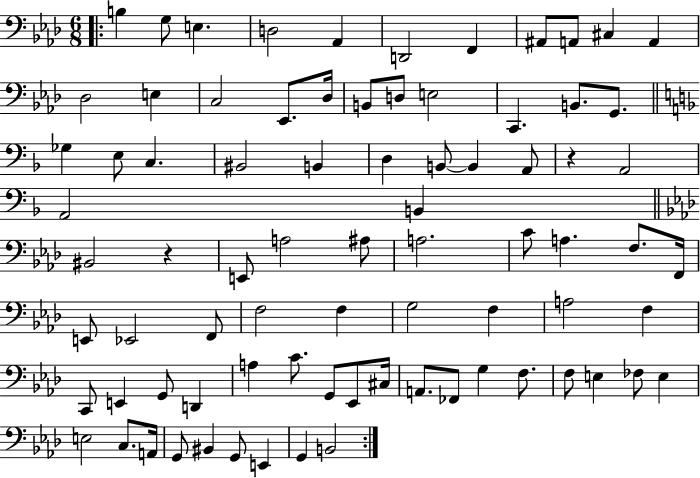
B3/q G3/e E3/q. D3/h Ab2/q D2/h F2/q A#2/e A2/e C#3/q A2/q Db3/h E3/q C3/h Eb2/e. Db3/s B2/e D3/e E3/h C2/q. B2/e. G2/e. Gb3/q E3/e C3/q. B#2/h B2/q D3/q B2/e B2/q A2/e R/q A2/h A2/h B2/q B#2/h R/q E2/e A3/h A#3/e A3/h. C4/e A3/q. F3/e. F2/s E2/e Eb2/h F2/e F3/h F3/q G3/h F3/q A3/h F3/q C2/e E2/q G2/e D2/q A3/q C4/e. G2/e Eb2/e C#3/s A2/e. Fb2/e G3/q F3/e. F3/e E3/q Fb3/e E3/q E3/h C3/e. A2/s G2/e B#2/q G2/e E2/q G2/q B2/h